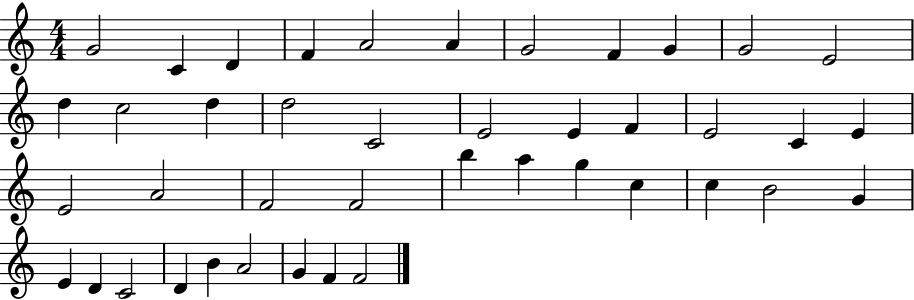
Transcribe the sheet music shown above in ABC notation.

X:1
T:
M:4/4
L:1/8
K:C
G4 C2 D2 | F2 A4 A2 | G4 F2 G2 | G4 E4 |
d2 c4 d2 | d4 C4 | E4 E2 F2 | E4 C2 E2 |
E4 A4 | F4 F4 | b2 a2 g2 c2 | c2 B4 G2 |
E2 D2 C4 | D2 B2 A4 | G2 F2 F4 |]